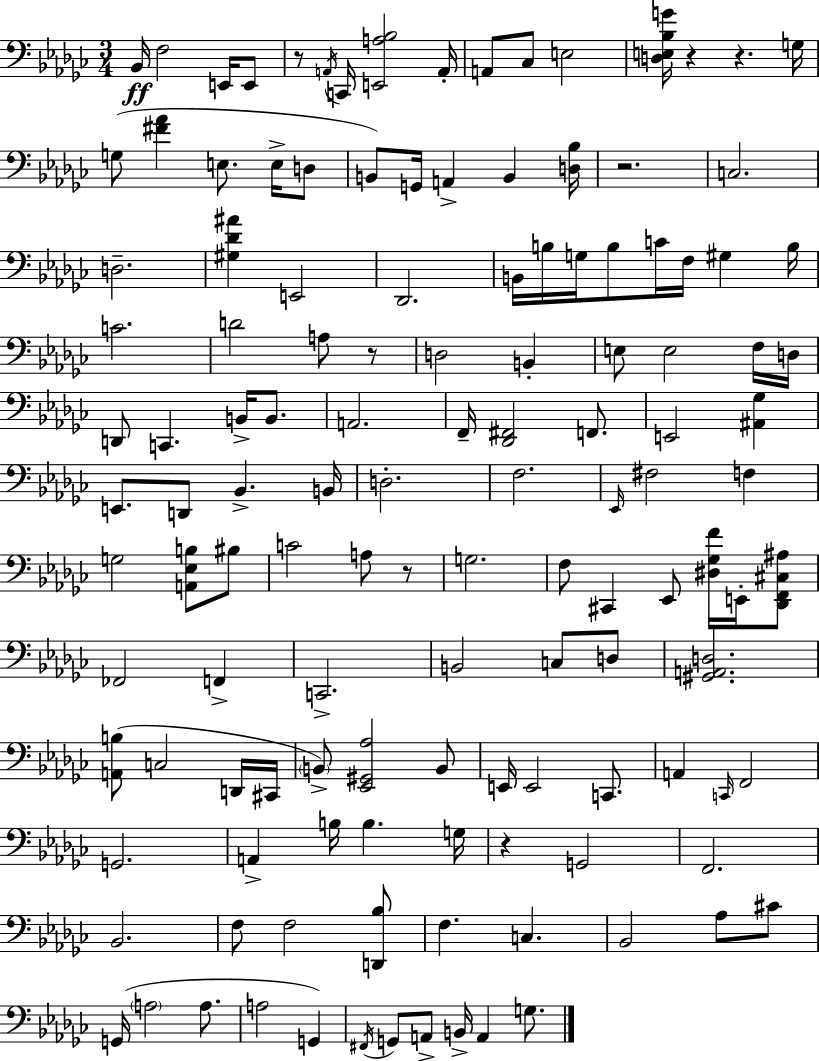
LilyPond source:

{
  \clef bass
  \numericTimeSignature
  \time 3/4
  \key ees \minor
  bes,16\ff f2 e,16 e,8 | r8 \acciaccatura { a,16 } c,16 <e, a bes>2 a,16-. | a,8 ces8 e2 | <d e bes g'>16 r4 r4. g16 | \break g8( <fis' aes'>4 e8. e16-> d8 | b,8) g,16 a,4-> b,4 <d bes>16 | r2. | c2. | \break d2.-- | <gis des' ais'>4 e,2 | des,2. | b,16 b16 g16 b8 c'16 f16 gis4 b16 | \break c'2. | d'2 a8 r8 | d2 b,4-. | e8 e2 f16 d16 | \break d,8 c,4. b,16-> b,8. | a,2. | f,16-- <des, fis,>2 f,8. | e,2 <ais, ges>4 | \break e,8. d,8 bes,4.-> b,16 | d2.-. | f2. | \grace { ees,16 } fis2 f4 | \break g2 <a, ees b>8 bis8 | c'2 a8 r8 | g2. | f8 cis,4 ees,8 <dis ges f'>16 e,16-. <des, f, cis ais>8 | \break fes,2 f,4-> | c,2.-> | b,2 c8 d8 | <gis, a, d>2. | \break <a, b>8( c2 d,16 cis,16 | \parenthesize b,8->) <ees, gis, aes>2 b,8 | e,16 e,2 c,8. | a,4 \grace { c,16 } f,2 | \break g,2. | a,4-> b16 b4. g16 | r4 g,2 | f,2. | \break bes,2. | f8 f2 <d, bes>8 | f4. c4. | bes,2 aes8 cis'8 | \break g,16( \parenthesize a2 a8. | a2 g,4) | \acciaccatura { fis,16 } g,8 a,8-> b,16-> a,4 g8. | \bar "|."
}